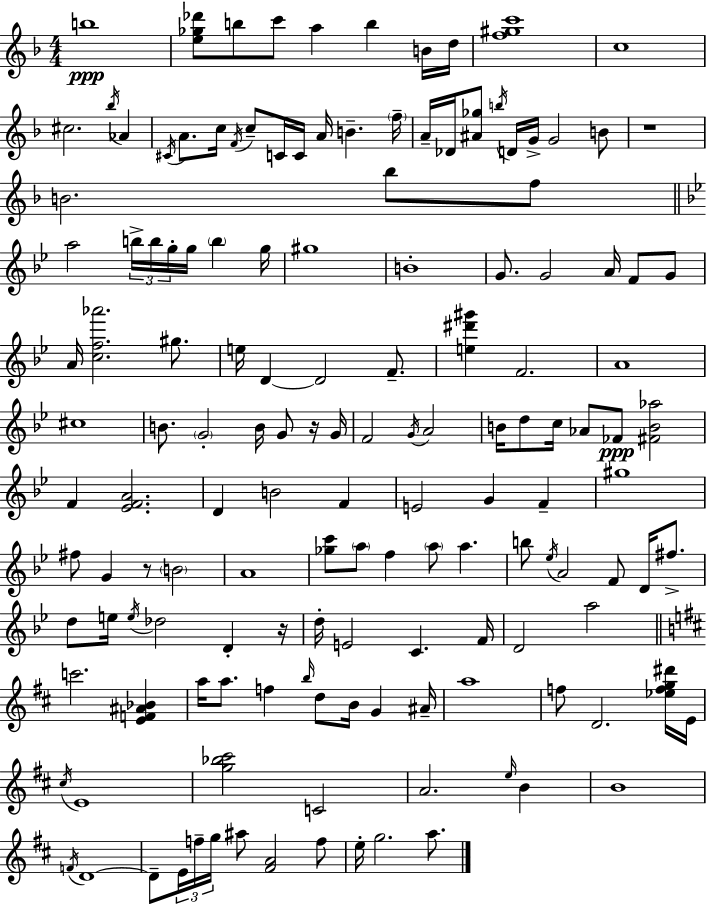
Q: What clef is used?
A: treble